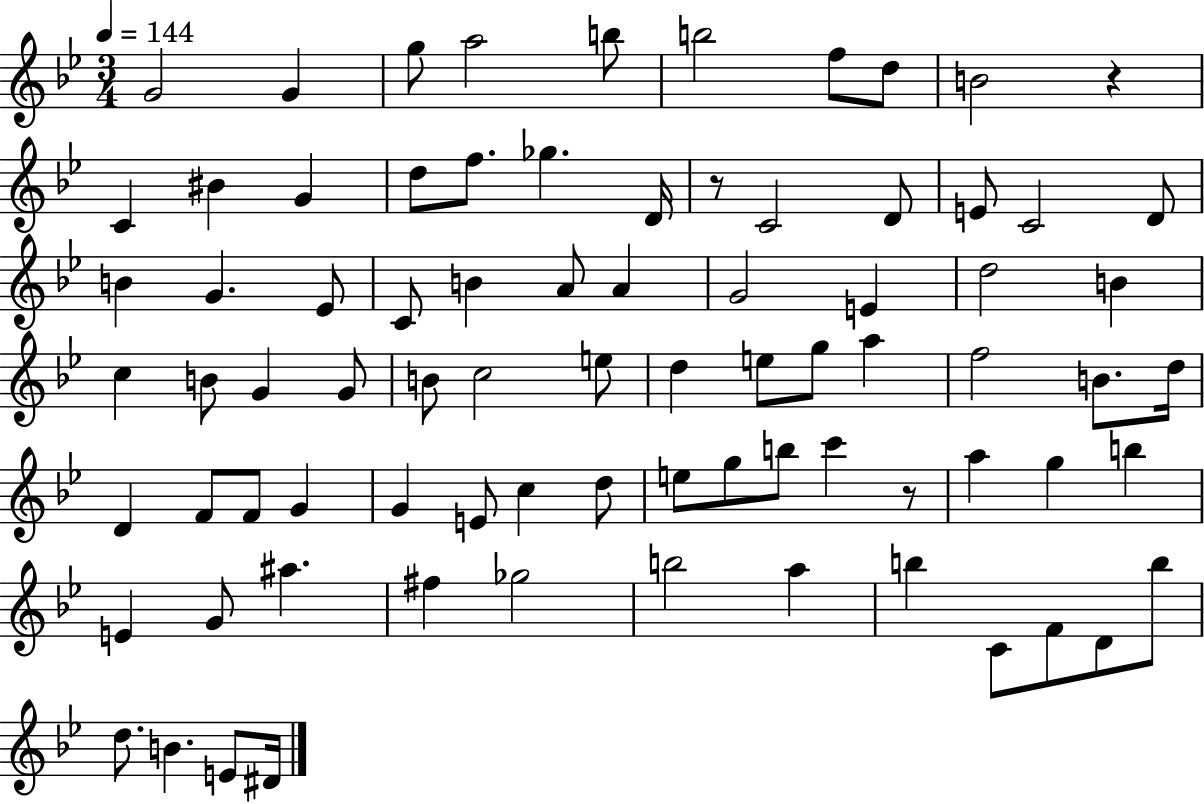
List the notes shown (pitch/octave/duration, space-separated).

G4/h G4/q G5/e A5/h B5/e B5/h F5/e D5/e B4/h R/q C4/q B#4/q G4/q D5/e F5/e. Gb5/q. D4/s R/e C4/h D4/e E4/e C4/h D4/e B4/q G4/q. Eb4/e C4/e B4/q A4/e A4/q G4/h E4/q D5/h B4/q C5/q B4/e G4/q G4/e B4/e C5/h E5/e D5/q E5/e G5/e A5/q F5/h B4/e. D5/s D4/q F4/e F4/e G4/q G4/q E4/e C5/q D5/e E5/e G5/e B5/e C6/q R/e A5/q G5/q B5/q E4/q G4/e A#5/q. F#5/q Gb5/h B5/h A5/q B5/q C4/e F4/e D4/e B5/e D5/e. B4/q. E4/e D#4/s